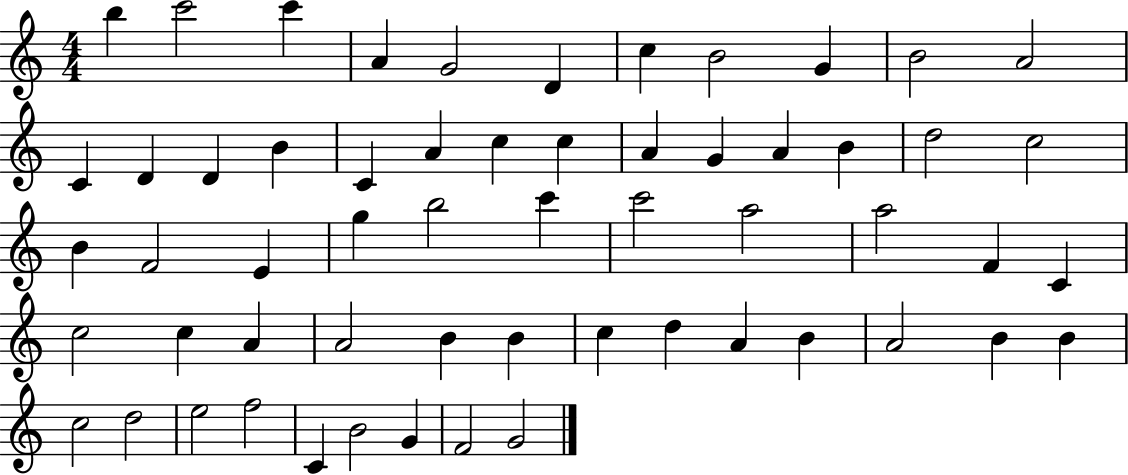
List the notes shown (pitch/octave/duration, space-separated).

B5/q C6/h C6/q A4/q G4/h D4/q C5/q B4/h G4/q B4/h A4/h C4/q D4/q D4/q B4/q C4/q A4/q C5/q C5/q A4/q G4/q A4/q B4/q D5/h C5/h B4/q F4/h E4/q G5/q B5/h C6/q C6/h A5/h A5/h F4/q C4/q C5/h C5/q A4/q A4/h B4/q B4/q C5/q D5/q A4/q B4/q A4/h B4/q B4/q C5/h D5/h E5/h F5/h C4/q B4/h G4/q F4/h G4/h